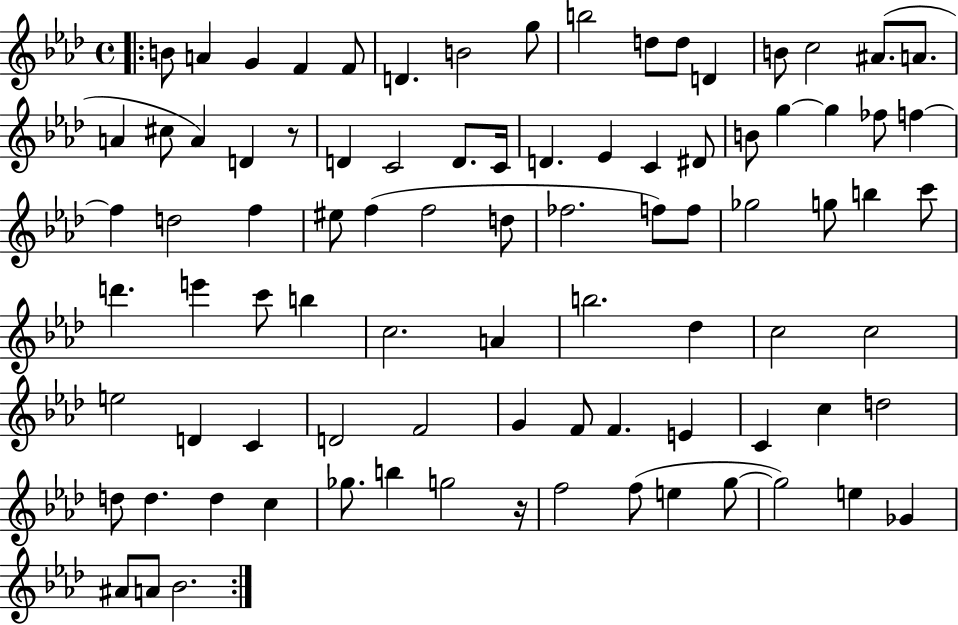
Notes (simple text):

B4/e A4/q G4/q F4/q F4/e D4/q. B4/h G5/e B5/h D5/e D5/e D4/q B4/e C5/h A#4/e. A4/e. A4/q C#5/e A4/q D4/q R/e D4/q C4/h D4/e. C4/s D4/q. Eb4/q C4/q D#4/e B4/e G5/q G5/q Fb5/e F5/q F5/q D5/h F5/q E#5/e F5/q F5/h D5/e Fb5/h. F5/e F5/e Gb5/h G5/e B5/q C6/e D6/q. E6/q C6/e B5/q C5/h. A4/q B5/h. Db5/q C5/h C5/h E5/h D4/q C4/q D4/h F4/h G4/q F4/e F4/q. E4/q C4/q C5/q D5/h D5/e D5/q. D5/q C5/q Gb5/e. B5/q G5/h R/s F5/h F5/e E5/q G5/e G5/h E5/q Gb4/q A#4/e A4/e Bb4/h.